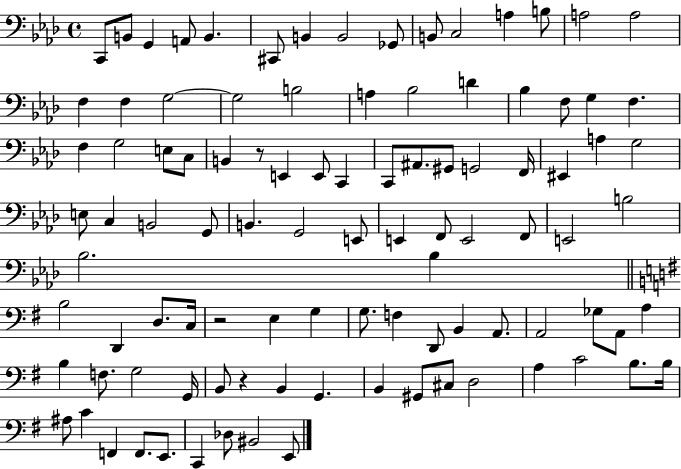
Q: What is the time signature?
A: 4/4